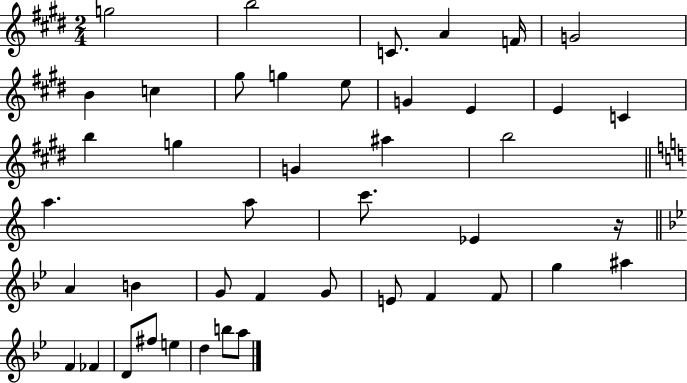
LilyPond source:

{
  \clef treble
  \numericTimeSignature
  \time 2/4
  \key e \major
  g''2 | b''2 | c'8. a'4 f'16 | g'2 | \break b'4 c''4 | gis''8 g''4 e''8 | g'4 e'4 | e'4 c'4 | \break b''4 g''4 | g'4 ais''4 | b''2 | \bar "||" \break \key a \minor a''4. a''8 | c'''8. ees'4 r16 | \bar "||" \break \key g \minor a'4 b'4 | g'8 f'4 g'8 | e'8 f'4 f'8 | g''4 ais''4 | \break f'4 fes'4 | d'8 fis''8 e''4 | d''4 b''8 a''8 | \bar "|."
}